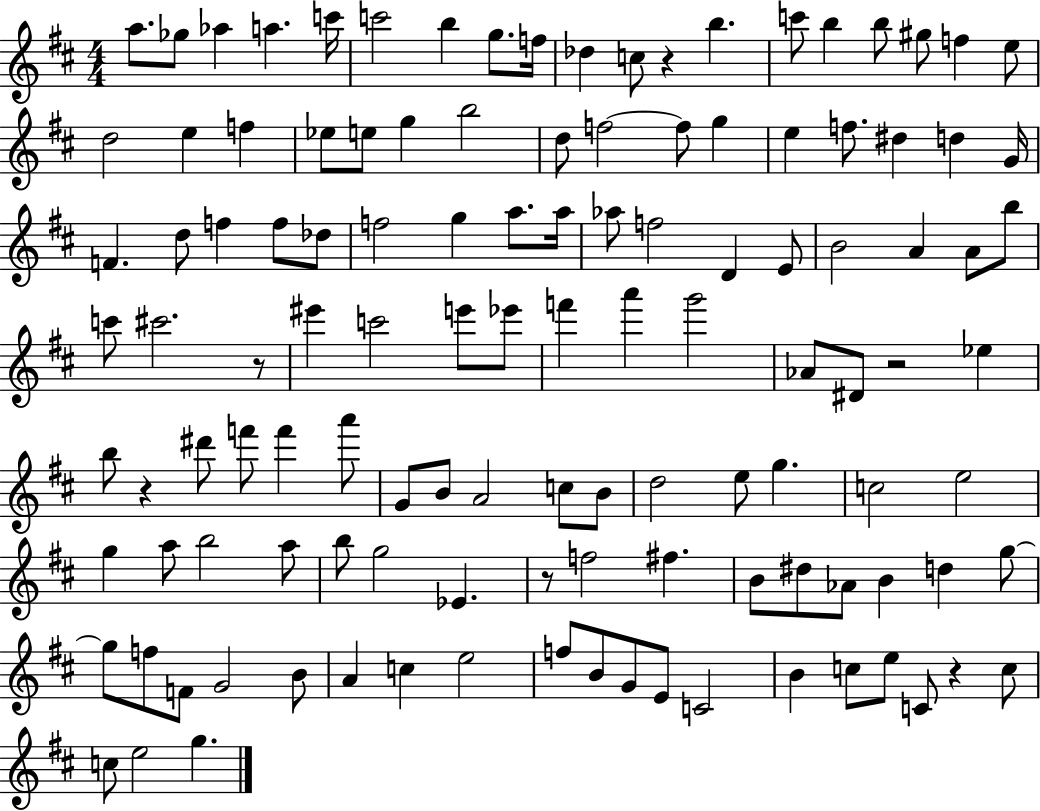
X:1
T:
M:4/4
L:1/8
K:D
a3/2 _g _a2 =a3 =c'/2 | =c'4 b2 g3/2 =f/2 | _d2 =c z2 b3 | =c' b2 b ^g =f2 e |
d4 e2 =f2 | _e =e g2 b4 | d =f4- =f g2 | e2 =f3/2 ^d2 =d2 G/2 |
=F3 d =f2 =f _d | =f4 g2 a3/2 a/2 | _a =f4 D2 E | B4 A2 A b |
=c' ^c'6 z | ^e'2 =c'4 =e' _e' | =f'2 a'2 g'4 | _A ^D z4 _e2 |
b z2 ^d' =f' =f'2 a' | G B A4 =c B | d4 e g3 | =c4 e4 |
g2 a b4 a | b g4 _E3 | z =f4 ^f3 | B ^d _A B2 =d2 g- |
g =f =F G4 B | A2 =c2 e4 | =f B G E =C4 | B2 =c e =C z2 =c |
=c e4 g3 |]